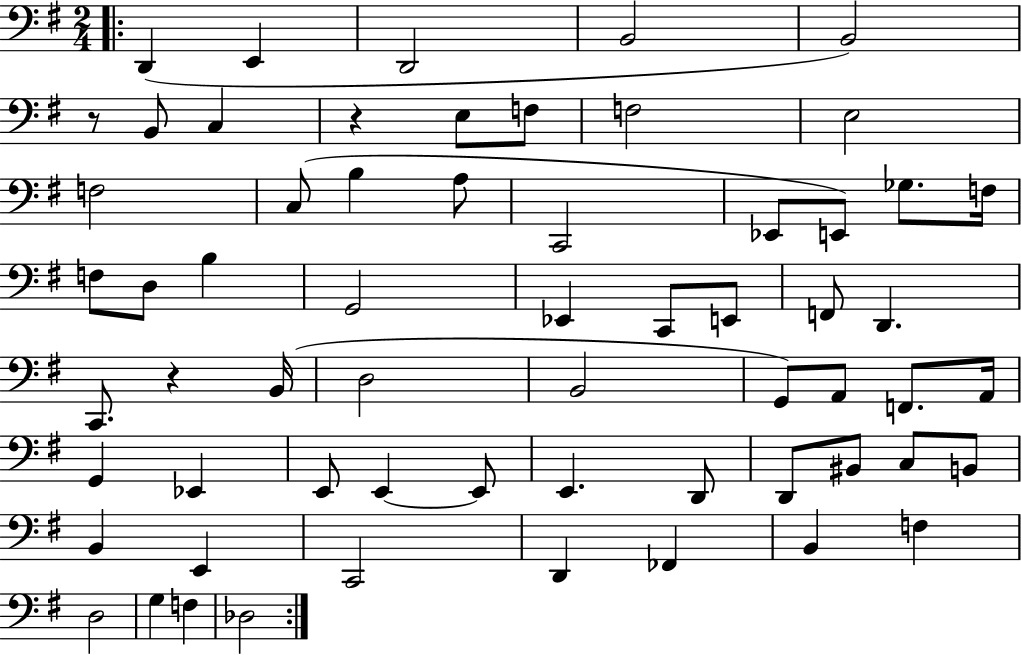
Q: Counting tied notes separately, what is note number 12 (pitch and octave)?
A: F3